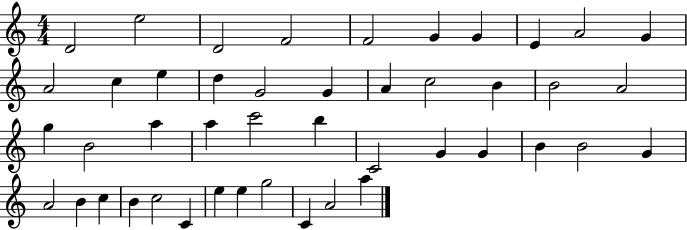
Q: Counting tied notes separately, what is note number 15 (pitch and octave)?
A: G4